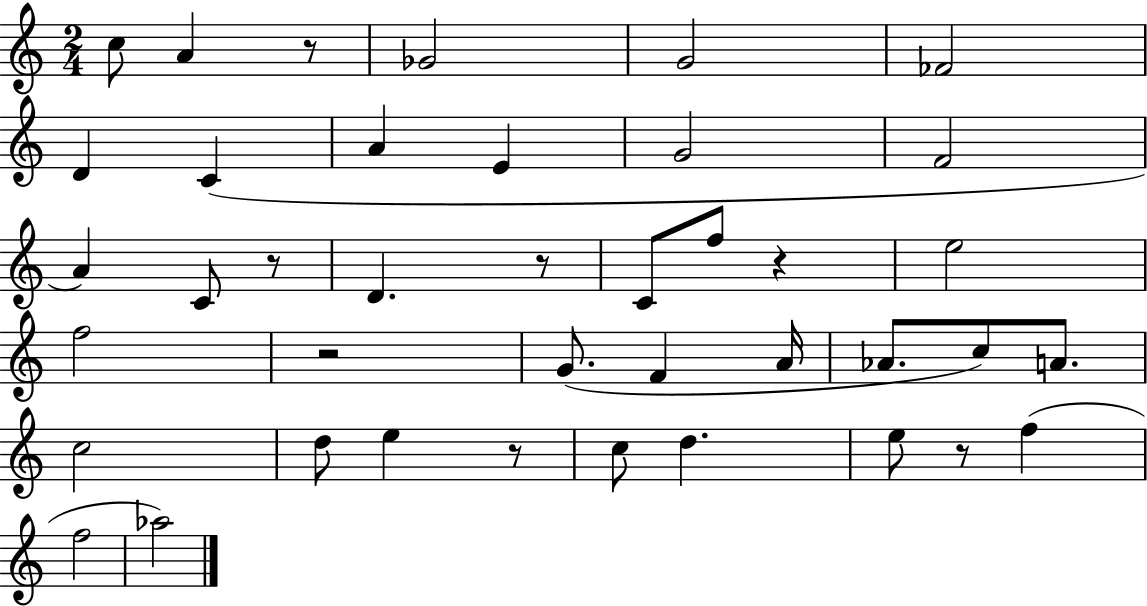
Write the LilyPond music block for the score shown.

{
  \clef treble
  \numericTimeSignature
  \time 2/4
  \key c \major
  c''8 a'4 r8 | ges'2 | g'2 | fes'2 | \break d'4 c'4( | a'4 e'4 | g'2 | f'2 | \break a'4) c'8 r8 | d'4. r8 | c'8 f''8 r4 | e''2 | \break f''2 | r2 | g'8.( f'4 a'16 | aes'8. c''8) a'8. | \break c''2 | d''8 e''4 r8 | c''8 d''4. | e''8 r8 f''4( | \break f''2 | aes''2) | \bar "|."
}